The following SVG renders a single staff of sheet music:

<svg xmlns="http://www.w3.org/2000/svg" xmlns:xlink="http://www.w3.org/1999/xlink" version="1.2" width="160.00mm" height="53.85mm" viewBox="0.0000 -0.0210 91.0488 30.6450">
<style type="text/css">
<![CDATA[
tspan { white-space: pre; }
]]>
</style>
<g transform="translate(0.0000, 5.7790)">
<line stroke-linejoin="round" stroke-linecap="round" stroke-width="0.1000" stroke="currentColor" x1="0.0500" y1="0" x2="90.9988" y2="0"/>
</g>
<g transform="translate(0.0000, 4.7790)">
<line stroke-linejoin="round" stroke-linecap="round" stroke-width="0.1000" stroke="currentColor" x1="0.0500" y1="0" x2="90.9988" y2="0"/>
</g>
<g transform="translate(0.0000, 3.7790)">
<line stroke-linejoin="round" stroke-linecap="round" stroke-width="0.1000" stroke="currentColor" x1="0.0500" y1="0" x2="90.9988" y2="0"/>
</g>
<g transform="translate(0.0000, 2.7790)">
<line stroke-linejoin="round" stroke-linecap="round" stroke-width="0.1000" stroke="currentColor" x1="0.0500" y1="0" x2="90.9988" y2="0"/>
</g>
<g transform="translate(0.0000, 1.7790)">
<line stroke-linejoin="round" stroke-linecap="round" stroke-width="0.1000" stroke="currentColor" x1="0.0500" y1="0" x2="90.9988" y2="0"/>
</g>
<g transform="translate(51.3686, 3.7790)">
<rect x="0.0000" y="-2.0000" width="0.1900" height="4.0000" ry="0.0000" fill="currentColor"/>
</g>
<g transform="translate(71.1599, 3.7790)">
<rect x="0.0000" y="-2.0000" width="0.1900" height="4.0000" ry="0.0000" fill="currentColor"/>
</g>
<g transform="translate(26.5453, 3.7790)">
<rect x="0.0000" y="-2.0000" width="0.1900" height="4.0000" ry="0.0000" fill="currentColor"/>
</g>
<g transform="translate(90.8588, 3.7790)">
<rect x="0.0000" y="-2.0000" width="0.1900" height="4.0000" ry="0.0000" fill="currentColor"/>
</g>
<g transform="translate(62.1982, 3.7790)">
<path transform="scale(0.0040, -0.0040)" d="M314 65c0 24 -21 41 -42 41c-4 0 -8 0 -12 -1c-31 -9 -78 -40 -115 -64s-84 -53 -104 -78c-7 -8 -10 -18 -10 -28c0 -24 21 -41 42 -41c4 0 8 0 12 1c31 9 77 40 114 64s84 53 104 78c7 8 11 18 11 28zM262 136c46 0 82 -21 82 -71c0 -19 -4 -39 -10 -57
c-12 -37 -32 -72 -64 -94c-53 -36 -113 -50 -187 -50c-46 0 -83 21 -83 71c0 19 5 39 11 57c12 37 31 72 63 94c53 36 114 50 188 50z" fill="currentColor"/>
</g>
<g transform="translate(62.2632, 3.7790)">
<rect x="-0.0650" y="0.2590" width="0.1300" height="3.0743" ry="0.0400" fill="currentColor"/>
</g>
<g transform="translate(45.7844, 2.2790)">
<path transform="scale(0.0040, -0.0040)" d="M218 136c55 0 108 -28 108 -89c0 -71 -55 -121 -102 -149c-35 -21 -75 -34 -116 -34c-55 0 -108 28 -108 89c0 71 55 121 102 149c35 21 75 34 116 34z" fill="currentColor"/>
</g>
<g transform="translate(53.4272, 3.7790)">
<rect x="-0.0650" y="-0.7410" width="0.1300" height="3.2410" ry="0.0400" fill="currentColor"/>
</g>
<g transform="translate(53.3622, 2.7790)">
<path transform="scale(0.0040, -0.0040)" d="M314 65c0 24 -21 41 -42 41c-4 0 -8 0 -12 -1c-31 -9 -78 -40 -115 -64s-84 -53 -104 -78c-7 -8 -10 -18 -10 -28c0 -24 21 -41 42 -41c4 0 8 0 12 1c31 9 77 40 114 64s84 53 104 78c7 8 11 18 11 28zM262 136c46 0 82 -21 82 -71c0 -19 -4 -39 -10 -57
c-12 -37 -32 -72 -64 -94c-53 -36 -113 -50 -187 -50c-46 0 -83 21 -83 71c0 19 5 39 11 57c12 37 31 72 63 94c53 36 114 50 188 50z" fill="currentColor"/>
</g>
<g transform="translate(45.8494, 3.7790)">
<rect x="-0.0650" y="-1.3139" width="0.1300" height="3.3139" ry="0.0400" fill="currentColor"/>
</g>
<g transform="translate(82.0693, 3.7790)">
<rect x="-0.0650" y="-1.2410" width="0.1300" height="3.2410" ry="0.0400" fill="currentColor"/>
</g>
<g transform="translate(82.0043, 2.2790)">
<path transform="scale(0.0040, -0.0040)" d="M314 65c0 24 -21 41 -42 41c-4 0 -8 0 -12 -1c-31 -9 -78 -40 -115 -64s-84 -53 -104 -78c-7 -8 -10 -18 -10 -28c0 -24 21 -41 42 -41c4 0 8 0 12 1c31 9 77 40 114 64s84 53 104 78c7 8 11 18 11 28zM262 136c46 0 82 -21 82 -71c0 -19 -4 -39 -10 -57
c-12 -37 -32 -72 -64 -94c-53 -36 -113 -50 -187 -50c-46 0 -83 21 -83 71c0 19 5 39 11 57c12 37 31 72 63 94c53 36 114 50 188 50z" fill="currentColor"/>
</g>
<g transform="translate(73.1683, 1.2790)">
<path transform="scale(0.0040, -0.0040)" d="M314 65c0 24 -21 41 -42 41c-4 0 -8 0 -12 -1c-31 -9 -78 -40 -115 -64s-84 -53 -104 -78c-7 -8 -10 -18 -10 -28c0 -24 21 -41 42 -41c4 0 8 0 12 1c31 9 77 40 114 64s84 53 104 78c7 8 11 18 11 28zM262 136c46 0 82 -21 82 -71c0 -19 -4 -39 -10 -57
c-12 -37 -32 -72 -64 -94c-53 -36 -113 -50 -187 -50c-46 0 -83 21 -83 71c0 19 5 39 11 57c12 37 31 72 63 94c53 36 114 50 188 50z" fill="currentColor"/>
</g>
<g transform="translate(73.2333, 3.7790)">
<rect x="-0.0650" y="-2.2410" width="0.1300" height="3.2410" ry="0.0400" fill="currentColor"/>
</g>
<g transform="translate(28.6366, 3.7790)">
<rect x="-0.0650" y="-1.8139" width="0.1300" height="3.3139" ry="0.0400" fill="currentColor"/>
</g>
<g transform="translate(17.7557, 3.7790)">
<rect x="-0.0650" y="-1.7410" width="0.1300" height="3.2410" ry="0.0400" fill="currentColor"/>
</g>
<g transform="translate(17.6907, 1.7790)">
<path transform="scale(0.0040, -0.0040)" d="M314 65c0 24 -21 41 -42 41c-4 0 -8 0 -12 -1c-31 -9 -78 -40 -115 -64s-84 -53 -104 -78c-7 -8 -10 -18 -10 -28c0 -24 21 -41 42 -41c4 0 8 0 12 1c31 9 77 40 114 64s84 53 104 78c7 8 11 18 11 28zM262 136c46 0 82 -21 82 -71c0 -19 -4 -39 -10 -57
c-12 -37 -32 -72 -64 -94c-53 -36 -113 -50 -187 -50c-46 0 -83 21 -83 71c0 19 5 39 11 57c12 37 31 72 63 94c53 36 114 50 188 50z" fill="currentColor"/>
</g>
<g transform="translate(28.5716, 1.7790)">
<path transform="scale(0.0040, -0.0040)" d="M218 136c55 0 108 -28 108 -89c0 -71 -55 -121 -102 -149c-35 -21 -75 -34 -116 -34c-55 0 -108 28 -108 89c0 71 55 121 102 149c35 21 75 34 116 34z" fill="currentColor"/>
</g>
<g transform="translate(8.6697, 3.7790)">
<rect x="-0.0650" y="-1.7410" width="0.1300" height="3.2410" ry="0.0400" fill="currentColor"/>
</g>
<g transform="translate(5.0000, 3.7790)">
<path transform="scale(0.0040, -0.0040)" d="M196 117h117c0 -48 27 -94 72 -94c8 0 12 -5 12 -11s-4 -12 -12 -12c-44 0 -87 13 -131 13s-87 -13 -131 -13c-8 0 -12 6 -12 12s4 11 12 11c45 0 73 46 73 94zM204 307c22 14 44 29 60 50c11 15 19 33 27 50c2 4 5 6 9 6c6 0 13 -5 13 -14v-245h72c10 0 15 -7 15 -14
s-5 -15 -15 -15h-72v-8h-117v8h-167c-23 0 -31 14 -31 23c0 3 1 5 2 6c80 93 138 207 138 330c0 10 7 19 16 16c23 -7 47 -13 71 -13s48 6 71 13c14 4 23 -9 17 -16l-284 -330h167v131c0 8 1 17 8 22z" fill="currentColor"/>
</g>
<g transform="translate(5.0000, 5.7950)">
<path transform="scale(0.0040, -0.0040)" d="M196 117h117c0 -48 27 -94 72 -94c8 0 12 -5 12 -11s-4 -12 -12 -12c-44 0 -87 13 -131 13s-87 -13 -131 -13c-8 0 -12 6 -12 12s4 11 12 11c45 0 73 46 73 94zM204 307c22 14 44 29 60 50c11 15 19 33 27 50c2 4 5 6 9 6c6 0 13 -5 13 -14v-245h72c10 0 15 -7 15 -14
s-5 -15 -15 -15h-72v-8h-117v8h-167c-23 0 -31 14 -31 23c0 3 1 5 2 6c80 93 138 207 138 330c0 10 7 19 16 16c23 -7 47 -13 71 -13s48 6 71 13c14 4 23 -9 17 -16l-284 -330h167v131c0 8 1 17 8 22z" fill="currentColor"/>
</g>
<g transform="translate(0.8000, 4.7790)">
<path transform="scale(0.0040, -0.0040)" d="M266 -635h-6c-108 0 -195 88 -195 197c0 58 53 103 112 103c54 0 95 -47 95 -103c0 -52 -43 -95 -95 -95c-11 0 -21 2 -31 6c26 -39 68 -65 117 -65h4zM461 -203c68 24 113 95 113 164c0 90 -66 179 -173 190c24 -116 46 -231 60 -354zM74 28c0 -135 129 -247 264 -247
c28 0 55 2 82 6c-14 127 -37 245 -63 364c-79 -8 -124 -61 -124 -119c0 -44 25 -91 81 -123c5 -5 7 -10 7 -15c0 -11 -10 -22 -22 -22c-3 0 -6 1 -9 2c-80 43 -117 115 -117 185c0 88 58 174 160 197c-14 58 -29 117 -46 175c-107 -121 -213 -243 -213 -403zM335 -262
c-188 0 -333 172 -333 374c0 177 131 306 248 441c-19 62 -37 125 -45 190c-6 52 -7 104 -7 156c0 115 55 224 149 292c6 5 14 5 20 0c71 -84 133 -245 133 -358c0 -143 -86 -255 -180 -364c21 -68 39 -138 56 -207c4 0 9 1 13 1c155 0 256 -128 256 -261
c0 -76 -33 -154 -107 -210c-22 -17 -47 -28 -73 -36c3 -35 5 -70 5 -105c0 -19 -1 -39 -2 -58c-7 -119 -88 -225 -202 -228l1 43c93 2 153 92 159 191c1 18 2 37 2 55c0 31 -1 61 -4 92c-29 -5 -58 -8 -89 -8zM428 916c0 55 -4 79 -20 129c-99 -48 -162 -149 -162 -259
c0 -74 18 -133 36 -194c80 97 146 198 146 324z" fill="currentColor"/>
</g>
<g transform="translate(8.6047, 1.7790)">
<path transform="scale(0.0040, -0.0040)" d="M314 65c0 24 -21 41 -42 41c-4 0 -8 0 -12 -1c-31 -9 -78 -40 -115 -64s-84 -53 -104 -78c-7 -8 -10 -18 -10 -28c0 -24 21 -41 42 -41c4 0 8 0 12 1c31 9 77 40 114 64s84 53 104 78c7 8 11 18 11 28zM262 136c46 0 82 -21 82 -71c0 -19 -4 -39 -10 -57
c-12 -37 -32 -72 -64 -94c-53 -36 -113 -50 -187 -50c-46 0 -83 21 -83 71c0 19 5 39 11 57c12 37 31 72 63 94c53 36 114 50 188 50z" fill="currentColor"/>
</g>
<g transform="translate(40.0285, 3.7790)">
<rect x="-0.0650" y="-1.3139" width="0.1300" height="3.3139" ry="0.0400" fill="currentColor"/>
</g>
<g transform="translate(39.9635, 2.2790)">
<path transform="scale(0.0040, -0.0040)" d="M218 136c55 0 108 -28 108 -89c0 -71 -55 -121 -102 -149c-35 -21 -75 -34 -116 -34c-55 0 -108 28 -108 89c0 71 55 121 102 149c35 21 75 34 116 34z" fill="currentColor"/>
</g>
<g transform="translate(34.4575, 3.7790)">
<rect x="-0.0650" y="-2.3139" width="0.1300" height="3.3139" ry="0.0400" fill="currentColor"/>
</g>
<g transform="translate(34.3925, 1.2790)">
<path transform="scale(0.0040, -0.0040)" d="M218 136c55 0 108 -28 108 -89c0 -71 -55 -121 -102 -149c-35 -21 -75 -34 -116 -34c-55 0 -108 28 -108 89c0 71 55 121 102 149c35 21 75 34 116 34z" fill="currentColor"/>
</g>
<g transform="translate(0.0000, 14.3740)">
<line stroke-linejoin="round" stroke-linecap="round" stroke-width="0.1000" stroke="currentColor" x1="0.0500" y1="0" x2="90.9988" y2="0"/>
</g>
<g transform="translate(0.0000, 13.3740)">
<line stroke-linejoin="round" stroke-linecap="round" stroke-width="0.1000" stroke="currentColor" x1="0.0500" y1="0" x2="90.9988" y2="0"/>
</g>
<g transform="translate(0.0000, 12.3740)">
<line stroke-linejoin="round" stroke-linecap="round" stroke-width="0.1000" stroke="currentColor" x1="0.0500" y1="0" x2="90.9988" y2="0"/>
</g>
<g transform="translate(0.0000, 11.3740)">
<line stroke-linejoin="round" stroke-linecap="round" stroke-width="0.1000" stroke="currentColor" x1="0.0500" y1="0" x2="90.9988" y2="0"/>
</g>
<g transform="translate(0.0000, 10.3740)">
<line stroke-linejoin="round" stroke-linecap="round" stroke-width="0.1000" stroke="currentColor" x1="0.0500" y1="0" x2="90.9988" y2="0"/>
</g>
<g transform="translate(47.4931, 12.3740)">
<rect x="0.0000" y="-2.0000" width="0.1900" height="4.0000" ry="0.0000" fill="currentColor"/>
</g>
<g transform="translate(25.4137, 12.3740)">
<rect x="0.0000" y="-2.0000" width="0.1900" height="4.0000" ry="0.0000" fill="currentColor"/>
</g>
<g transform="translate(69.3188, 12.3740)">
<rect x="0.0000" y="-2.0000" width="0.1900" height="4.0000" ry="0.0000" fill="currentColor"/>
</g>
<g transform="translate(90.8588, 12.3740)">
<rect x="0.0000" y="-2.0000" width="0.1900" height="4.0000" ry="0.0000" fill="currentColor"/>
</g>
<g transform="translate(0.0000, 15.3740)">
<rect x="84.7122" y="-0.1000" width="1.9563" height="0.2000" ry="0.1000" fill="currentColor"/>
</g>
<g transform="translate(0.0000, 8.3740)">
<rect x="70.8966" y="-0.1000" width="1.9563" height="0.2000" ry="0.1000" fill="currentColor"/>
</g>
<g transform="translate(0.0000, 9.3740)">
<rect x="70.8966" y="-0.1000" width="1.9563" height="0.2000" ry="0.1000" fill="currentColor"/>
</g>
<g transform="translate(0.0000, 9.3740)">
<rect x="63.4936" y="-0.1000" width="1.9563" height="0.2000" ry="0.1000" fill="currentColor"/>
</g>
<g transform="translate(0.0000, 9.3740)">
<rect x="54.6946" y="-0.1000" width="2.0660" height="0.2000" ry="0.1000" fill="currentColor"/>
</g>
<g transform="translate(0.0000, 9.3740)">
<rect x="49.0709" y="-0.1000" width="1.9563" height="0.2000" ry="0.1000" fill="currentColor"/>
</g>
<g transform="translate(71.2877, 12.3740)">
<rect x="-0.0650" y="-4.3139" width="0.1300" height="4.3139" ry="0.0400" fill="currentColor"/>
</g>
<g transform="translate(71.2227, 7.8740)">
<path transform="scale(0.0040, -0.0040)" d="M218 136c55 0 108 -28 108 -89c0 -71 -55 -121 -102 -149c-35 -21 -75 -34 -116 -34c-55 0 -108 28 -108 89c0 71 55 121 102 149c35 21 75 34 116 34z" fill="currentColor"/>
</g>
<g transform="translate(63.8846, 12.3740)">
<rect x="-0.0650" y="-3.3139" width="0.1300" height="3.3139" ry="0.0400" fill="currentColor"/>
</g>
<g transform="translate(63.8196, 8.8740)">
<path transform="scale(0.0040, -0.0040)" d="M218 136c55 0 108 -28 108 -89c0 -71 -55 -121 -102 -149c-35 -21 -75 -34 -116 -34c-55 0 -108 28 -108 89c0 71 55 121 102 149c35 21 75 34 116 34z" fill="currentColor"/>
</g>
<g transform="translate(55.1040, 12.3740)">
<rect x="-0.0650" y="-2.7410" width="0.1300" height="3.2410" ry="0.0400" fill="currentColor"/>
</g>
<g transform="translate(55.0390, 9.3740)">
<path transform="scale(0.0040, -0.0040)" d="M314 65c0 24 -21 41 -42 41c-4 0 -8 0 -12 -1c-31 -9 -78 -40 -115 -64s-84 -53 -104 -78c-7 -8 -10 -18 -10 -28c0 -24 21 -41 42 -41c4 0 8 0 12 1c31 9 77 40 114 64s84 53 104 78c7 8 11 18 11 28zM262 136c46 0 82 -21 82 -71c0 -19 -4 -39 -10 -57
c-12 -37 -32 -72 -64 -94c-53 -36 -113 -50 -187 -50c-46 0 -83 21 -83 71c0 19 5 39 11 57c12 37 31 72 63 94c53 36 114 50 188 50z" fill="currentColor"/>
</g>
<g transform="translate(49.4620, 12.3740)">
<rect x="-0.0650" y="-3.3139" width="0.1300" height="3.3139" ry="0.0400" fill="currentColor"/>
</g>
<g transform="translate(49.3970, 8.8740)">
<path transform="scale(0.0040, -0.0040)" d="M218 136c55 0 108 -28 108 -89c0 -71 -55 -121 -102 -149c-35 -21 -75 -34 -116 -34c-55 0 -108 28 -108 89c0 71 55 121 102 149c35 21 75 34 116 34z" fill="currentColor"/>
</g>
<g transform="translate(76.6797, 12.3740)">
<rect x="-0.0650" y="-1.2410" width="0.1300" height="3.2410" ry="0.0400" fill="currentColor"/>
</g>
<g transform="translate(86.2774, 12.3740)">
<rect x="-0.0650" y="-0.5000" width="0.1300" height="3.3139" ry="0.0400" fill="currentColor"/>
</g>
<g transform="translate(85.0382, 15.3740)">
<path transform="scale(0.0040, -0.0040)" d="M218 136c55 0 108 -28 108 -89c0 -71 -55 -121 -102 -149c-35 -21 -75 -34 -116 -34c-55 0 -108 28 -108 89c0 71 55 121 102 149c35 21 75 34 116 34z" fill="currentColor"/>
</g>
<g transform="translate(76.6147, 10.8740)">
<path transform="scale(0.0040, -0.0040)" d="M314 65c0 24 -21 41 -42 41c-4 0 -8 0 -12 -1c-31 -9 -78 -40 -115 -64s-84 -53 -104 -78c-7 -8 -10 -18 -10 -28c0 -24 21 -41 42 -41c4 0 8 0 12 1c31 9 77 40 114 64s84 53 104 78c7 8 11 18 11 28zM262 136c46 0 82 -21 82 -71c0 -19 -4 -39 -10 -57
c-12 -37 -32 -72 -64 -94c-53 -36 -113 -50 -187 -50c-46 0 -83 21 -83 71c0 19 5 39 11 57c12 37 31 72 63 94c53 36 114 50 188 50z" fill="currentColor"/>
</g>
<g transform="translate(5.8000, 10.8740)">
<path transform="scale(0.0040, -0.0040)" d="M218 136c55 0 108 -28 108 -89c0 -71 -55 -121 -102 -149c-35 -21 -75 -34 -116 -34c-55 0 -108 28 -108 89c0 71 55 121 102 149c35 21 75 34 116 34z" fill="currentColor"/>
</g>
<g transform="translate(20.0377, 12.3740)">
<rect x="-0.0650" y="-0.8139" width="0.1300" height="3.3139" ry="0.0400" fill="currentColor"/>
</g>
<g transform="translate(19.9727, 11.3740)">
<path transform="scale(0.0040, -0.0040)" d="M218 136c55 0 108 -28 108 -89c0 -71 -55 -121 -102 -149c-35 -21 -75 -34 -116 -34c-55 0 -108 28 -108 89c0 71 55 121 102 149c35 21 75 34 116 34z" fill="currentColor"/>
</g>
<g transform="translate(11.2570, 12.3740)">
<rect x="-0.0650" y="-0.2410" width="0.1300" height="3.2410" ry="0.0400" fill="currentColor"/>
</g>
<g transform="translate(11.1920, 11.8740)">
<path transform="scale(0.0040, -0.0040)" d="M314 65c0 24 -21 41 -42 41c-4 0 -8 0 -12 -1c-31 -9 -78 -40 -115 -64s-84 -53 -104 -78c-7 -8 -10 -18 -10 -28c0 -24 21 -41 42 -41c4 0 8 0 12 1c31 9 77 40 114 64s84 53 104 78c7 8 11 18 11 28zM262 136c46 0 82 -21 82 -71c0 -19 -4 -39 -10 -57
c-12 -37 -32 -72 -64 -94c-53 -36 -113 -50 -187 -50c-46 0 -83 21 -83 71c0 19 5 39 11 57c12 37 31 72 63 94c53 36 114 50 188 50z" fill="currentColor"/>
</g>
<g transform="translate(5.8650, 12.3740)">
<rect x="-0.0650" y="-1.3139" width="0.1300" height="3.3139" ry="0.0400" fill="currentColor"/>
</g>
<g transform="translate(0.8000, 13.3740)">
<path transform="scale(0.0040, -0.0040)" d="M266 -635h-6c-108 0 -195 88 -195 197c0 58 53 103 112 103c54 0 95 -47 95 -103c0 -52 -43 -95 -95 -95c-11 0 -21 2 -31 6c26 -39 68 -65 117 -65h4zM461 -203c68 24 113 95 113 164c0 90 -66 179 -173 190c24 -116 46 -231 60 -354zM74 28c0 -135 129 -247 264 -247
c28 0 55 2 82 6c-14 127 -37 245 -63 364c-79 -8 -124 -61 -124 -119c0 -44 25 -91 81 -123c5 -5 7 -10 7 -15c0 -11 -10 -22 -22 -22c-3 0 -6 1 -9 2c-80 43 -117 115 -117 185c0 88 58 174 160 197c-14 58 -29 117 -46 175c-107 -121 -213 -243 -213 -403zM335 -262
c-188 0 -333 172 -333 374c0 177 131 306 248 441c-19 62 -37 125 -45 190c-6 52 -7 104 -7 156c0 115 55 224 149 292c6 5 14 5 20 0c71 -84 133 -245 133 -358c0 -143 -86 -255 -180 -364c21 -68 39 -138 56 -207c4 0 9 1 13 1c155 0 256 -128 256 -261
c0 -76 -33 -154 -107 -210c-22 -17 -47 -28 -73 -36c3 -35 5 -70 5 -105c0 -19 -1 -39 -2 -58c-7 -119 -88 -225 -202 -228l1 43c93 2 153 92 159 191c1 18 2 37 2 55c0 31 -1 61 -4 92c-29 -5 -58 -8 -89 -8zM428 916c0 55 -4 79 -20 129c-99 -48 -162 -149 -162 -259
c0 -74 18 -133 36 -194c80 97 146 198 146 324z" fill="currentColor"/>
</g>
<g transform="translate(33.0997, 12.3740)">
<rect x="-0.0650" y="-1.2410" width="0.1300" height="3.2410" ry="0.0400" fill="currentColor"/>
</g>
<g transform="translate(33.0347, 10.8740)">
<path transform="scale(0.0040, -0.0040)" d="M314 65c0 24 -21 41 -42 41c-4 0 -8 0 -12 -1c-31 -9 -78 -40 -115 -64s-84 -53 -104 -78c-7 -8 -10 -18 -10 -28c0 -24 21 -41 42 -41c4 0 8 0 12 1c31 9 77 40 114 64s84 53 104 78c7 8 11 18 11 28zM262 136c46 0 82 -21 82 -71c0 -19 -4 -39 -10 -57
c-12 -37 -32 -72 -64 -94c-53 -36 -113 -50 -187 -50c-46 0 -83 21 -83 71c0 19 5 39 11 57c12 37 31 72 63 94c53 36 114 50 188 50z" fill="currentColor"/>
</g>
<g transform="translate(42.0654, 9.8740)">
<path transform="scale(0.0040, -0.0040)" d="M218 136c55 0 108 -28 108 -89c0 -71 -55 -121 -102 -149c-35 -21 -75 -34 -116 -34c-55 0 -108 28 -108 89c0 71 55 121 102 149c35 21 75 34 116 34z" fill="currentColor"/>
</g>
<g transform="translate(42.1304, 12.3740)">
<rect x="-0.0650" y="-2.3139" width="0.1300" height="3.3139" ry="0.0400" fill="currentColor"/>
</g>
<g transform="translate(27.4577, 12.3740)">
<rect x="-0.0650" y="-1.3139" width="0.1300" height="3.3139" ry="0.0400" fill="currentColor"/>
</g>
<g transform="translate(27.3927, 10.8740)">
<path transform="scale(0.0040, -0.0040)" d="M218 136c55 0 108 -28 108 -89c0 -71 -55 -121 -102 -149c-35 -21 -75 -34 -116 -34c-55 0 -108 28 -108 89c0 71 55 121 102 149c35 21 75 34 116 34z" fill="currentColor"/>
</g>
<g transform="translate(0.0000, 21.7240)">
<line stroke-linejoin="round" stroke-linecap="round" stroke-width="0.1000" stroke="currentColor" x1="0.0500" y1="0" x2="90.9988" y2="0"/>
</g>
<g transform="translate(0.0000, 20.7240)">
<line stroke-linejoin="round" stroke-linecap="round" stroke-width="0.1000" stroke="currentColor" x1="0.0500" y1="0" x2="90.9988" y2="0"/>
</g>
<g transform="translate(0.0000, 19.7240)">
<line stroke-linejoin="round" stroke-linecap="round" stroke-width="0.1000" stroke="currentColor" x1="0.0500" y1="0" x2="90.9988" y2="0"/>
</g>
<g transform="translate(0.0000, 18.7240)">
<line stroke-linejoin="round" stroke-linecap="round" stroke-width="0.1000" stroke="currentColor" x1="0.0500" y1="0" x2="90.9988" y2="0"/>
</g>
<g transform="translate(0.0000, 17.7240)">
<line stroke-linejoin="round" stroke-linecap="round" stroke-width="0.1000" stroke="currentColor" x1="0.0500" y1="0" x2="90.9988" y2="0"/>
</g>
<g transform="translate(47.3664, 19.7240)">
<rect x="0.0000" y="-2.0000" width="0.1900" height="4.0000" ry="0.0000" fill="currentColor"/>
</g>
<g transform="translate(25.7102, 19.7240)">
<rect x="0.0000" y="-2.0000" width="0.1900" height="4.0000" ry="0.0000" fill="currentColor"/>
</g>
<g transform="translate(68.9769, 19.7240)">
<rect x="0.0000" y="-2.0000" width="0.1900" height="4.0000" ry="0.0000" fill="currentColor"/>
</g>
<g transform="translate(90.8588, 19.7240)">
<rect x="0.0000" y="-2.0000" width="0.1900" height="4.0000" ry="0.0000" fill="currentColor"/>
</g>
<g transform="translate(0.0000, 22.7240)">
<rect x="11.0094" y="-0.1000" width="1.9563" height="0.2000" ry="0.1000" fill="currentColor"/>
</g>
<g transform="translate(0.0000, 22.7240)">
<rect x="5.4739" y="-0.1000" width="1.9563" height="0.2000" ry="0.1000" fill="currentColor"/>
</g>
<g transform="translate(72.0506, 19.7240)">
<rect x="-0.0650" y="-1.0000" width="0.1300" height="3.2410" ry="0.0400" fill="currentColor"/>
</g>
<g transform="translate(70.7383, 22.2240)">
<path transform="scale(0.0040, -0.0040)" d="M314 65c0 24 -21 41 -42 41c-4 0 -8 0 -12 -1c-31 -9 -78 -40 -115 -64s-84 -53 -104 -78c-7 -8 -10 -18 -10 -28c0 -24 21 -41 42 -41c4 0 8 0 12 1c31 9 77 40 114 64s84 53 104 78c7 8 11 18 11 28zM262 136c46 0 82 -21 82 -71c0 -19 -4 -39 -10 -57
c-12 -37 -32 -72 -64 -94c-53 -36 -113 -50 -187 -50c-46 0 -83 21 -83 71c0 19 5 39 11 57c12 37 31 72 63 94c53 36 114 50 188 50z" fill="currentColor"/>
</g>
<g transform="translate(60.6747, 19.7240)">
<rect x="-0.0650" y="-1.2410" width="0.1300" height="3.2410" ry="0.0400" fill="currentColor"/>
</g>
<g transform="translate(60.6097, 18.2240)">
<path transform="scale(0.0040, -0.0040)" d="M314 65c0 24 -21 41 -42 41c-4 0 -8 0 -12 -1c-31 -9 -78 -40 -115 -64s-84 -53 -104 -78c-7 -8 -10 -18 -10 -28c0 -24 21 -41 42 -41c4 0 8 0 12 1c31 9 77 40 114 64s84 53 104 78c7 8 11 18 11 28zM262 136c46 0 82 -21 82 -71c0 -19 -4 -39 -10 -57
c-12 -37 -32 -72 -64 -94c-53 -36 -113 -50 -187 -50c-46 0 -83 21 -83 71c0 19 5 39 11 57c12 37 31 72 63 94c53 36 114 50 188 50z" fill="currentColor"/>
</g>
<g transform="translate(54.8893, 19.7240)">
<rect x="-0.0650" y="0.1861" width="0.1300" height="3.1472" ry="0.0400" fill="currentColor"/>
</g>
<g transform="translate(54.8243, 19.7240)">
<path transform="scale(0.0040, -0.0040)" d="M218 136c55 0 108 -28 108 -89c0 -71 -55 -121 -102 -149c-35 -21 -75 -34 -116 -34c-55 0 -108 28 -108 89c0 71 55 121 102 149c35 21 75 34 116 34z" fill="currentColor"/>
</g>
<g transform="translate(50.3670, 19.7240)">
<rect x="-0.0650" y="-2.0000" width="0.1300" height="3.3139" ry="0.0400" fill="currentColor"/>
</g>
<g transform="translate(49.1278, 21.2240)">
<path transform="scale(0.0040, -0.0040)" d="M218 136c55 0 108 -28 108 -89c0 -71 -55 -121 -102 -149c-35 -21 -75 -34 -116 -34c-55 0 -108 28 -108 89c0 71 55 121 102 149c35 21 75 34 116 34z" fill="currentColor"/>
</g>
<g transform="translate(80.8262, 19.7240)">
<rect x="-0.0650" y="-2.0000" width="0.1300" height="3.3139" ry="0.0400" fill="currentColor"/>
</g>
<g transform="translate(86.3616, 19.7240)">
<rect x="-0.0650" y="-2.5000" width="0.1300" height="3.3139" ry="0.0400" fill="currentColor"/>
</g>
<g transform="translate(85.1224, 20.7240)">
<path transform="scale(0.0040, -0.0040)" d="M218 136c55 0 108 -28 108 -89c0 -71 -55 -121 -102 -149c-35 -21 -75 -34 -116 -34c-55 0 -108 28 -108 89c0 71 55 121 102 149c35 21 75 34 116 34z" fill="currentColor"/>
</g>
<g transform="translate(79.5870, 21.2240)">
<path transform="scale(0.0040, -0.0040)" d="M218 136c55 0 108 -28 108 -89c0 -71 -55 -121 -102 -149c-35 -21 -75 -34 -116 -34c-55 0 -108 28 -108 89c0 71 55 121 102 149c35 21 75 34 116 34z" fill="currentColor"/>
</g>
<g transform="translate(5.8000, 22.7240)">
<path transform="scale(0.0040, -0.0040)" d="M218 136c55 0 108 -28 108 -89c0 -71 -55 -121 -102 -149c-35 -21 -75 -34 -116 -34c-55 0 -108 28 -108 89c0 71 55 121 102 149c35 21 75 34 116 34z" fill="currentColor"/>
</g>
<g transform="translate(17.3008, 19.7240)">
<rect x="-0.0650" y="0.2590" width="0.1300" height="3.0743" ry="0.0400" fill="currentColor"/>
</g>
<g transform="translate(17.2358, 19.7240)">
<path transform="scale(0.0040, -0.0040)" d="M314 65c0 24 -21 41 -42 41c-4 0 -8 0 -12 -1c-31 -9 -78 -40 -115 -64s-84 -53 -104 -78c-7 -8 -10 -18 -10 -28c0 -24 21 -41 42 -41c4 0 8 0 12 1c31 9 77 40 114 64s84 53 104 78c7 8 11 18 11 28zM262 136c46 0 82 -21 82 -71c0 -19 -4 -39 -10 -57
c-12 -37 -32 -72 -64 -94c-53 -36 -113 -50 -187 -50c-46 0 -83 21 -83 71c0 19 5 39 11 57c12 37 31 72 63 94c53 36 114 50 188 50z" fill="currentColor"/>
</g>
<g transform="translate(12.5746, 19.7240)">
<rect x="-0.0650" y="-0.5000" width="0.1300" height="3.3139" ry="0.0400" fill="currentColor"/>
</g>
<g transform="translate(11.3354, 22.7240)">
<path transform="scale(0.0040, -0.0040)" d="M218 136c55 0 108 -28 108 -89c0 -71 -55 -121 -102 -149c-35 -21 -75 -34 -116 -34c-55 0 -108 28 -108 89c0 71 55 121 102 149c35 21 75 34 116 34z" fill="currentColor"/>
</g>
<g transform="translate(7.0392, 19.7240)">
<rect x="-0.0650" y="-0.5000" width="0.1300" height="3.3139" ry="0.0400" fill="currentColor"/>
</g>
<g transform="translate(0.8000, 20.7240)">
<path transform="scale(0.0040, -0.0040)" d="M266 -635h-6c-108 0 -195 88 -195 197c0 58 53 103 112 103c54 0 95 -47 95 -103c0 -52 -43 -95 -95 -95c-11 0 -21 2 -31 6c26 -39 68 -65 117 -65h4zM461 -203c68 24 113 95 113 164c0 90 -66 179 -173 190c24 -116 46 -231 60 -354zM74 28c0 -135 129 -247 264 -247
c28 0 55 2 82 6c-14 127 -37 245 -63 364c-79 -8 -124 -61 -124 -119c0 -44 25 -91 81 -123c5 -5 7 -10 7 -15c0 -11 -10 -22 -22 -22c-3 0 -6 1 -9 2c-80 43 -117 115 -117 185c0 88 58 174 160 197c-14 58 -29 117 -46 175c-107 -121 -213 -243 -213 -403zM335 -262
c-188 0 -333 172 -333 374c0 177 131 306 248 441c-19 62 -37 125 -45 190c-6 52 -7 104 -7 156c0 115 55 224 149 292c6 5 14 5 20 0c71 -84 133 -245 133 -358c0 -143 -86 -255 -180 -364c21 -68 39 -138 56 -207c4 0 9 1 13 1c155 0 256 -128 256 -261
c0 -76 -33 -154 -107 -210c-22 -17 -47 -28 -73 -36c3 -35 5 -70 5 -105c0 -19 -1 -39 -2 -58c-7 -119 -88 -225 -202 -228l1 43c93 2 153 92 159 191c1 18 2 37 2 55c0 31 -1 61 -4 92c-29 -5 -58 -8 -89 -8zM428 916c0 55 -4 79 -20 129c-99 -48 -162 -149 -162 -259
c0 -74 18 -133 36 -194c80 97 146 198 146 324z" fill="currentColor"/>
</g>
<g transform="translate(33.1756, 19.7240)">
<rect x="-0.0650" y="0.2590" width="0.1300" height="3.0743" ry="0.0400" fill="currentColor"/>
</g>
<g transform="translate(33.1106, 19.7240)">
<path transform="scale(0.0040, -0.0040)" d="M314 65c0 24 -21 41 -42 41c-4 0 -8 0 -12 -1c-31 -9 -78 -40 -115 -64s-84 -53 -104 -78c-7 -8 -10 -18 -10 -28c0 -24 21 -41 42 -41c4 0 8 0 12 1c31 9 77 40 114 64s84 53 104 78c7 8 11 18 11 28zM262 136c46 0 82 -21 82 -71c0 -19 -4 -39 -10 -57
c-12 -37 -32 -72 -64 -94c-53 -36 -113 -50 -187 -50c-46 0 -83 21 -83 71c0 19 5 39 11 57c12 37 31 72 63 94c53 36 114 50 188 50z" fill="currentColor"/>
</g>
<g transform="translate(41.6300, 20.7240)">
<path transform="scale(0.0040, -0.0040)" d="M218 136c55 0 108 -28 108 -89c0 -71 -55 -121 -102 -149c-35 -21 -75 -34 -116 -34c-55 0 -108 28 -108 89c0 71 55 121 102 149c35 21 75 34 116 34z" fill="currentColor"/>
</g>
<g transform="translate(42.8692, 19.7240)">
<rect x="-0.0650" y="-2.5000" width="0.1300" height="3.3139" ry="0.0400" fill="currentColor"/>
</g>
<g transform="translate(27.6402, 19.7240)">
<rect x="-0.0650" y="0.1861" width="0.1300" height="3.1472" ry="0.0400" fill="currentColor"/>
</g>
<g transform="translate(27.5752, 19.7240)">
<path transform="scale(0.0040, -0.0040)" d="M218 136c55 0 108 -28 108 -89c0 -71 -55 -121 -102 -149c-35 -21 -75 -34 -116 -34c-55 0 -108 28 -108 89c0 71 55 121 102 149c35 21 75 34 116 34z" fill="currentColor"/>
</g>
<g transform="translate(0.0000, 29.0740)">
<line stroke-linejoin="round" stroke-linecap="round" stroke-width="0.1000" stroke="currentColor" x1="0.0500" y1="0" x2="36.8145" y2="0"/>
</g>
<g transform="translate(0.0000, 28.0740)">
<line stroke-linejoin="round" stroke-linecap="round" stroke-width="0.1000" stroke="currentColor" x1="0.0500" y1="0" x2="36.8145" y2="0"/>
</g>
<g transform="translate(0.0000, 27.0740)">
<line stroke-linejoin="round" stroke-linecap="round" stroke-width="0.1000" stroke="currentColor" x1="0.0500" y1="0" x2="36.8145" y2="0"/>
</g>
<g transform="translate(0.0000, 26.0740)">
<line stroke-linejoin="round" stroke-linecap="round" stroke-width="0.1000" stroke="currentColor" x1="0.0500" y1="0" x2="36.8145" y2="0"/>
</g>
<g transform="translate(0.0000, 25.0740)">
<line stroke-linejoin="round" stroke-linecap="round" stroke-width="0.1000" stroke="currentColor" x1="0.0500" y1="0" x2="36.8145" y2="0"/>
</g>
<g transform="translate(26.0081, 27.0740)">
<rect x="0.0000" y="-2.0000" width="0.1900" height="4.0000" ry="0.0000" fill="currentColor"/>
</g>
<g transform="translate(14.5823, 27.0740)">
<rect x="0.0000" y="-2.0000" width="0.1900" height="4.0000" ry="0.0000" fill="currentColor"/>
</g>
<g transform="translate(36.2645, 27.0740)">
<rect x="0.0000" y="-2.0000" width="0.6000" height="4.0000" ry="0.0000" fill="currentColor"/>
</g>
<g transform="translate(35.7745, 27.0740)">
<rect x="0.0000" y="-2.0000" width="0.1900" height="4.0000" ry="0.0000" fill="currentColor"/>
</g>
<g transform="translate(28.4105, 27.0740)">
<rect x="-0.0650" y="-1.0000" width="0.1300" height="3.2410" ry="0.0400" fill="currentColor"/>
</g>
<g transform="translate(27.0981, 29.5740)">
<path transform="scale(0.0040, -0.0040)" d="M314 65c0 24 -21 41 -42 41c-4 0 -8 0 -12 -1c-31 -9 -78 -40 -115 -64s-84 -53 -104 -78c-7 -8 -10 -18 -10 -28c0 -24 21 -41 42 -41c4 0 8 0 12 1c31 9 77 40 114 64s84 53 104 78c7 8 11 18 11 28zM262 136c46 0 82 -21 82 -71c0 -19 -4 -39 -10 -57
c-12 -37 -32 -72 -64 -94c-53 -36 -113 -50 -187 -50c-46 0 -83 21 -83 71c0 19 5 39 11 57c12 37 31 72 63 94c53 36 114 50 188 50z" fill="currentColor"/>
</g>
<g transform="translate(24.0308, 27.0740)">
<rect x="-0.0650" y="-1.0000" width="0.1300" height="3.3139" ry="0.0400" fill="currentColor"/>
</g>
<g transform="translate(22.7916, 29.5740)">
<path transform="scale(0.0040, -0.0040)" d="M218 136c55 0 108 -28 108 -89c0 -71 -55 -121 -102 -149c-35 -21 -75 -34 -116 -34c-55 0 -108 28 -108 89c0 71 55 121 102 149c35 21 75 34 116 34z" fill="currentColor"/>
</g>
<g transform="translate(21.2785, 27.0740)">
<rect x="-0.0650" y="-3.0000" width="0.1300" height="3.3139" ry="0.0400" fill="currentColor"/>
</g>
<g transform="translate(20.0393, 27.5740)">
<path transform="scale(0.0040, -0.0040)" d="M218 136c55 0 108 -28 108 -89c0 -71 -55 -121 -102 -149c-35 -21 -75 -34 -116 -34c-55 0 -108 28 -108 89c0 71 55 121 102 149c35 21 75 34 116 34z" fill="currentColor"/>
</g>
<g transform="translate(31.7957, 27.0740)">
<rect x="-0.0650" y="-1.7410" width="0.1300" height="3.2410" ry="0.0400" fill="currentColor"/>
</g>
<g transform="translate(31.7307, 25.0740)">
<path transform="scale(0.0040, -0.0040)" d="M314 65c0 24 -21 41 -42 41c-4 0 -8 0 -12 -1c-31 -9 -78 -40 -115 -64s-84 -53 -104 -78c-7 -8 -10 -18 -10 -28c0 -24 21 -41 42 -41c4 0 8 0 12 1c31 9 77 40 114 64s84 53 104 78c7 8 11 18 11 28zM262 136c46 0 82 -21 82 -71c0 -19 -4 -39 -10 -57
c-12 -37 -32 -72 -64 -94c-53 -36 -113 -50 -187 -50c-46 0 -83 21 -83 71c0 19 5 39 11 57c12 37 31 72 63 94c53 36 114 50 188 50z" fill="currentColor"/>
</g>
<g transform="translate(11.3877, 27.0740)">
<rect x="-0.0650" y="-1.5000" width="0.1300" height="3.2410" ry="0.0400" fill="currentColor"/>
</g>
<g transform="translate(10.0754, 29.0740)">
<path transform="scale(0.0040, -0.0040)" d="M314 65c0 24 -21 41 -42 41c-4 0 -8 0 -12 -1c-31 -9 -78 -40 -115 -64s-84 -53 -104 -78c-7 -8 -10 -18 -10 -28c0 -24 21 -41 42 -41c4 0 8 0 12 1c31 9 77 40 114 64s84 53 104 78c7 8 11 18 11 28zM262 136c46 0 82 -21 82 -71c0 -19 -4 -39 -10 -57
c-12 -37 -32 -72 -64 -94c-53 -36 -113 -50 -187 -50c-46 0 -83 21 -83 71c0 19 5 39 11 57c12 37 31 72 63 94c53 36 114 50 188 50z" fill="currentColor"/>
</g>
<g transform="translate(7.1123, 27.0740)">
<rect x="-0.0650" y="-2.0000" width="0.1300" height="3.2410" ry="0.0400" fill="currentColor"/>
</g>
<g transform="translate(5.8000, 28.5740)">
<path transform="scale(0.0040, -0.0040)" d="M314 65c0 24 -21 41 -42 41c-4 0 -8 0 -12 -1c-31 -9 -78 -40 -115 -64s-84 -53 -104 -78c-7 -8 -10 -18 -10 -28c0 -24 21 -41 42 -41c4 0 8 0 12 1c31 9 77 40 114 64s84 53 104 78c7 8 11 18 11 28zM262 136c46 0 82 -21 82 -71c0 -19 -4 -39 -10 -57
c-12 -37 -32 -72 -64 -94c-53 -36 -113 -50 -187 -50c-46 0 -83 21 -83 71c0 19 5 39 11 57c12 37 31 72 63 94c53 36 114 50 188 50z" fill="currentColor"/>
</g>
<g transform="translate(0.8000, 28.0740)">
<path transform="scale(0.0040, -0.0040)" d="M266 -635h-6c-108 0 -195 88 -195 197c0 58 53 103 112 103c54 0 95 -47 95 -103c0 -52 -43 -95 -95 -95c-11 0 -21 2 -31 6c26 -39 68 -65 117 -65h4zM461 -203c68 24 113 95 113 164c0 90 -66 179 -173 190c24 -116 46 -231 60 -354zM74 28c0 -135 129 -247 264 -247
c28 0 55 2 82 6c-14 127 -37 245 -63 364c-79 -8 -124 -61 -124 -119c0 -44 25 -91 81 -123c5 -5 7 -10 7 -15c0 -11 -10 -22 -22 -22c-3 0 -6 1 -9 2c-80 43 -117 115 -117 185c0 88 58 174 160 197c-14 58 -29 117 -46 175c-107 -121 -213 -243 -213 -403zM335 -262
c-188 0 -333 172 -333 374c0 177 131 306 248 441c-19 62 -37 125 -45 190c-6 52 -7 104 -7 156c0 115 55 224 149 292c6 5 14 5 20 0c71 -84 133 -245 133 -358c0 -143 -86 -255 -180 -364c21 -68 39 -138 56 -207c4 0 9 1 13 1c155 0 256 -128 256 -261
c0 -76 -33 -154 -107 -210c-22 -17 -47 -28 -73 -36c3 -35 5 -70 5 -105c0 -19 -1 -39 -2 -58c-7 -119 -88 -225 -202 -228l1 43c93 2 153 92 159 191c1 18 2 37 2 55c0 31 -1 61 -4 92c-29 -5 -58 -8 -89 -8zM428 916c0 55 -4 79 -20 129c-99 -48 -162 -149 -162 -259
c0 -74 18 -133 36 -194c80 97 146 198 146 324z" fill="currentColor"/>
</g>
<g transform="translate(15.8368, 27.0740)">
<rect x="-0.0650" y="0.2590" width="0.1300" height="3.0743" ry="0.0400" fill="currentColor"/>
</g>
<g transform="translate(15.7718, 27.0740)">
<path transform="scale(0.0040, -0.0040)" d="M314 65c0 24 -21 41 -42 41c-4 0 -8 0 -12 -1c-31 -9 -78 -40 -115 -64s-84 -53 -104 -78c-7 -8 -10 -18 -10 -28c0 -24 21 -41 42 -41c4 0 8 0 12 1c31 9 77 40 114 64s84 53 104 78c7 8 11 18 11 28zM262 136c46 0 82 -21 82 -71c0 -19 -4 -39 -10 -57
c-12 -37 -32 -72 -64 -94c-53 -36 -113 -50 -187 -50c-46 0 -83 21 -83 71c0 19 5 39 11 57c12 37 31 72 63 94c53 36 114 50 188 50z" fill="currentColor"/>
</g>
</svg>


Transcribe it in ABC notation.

X:1
T:
M:4/4
L:1/8
K:C
f4 f4 | f2 g2 e2 e2 | d4 B4 | g4 e4 |
e2 c4 d2 | e2 e4 g2 | b2 a4 b2 | d'2 e4 C2 |
C2 C2 B4 | B2 B4 G2 | F2 B2 e4 | D4 F2 G2 |
F4 E4 | B4 A2 D2 | D4 f4 |]